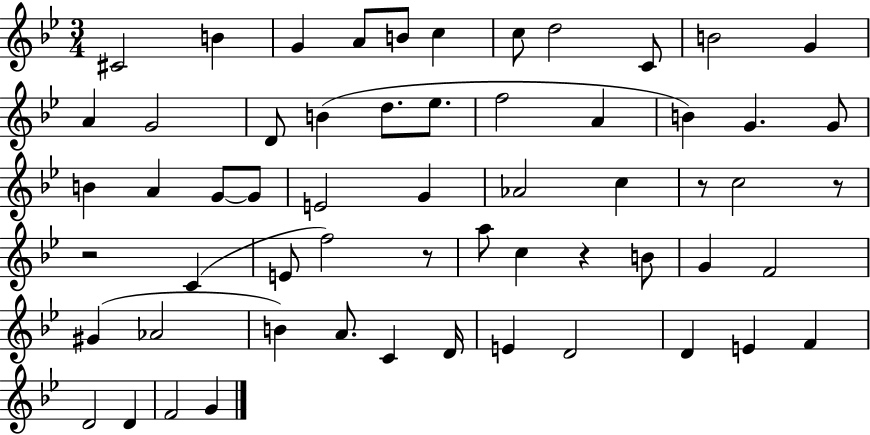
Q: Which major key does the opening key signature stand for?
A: Bb major